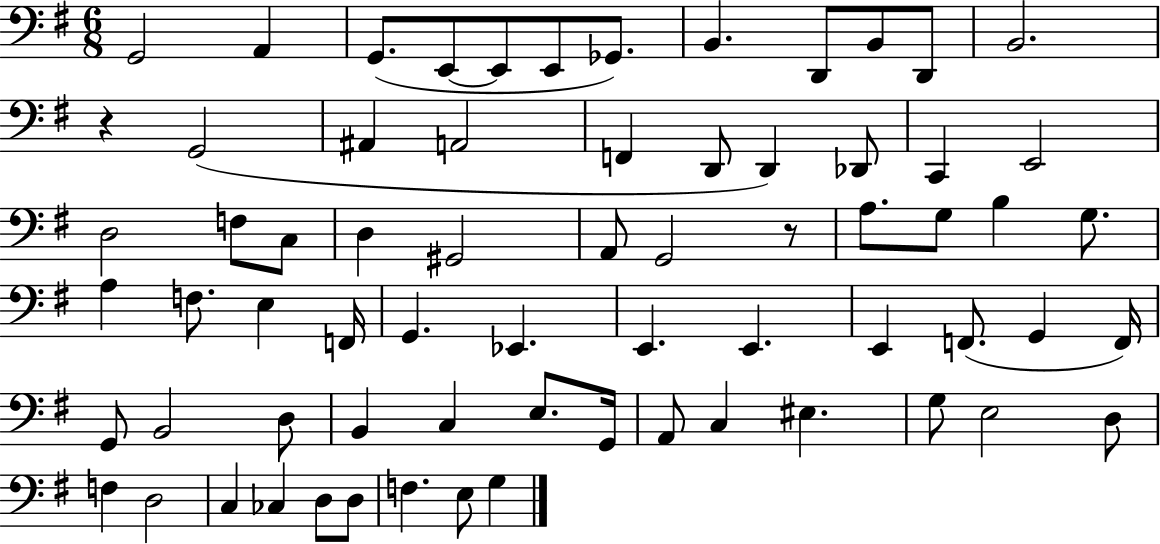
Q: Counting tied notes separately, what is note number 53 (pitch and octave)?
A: C3